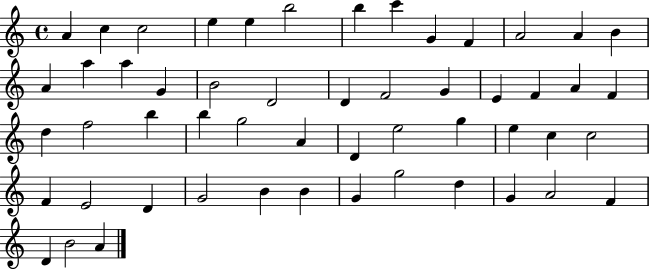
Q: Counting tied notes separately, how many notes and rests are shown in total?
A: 53